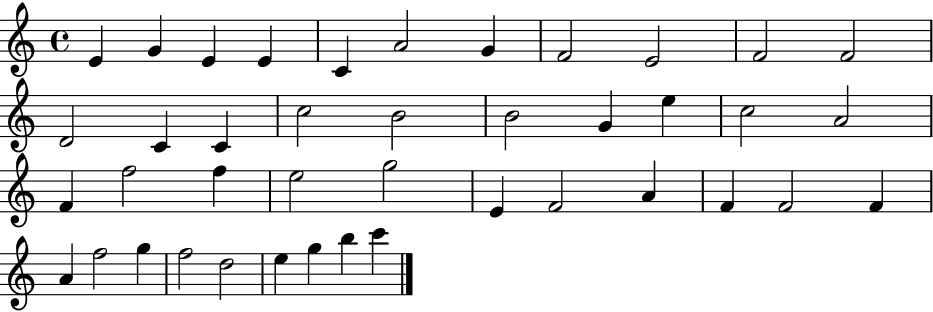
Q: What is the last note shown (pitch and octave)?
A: C6